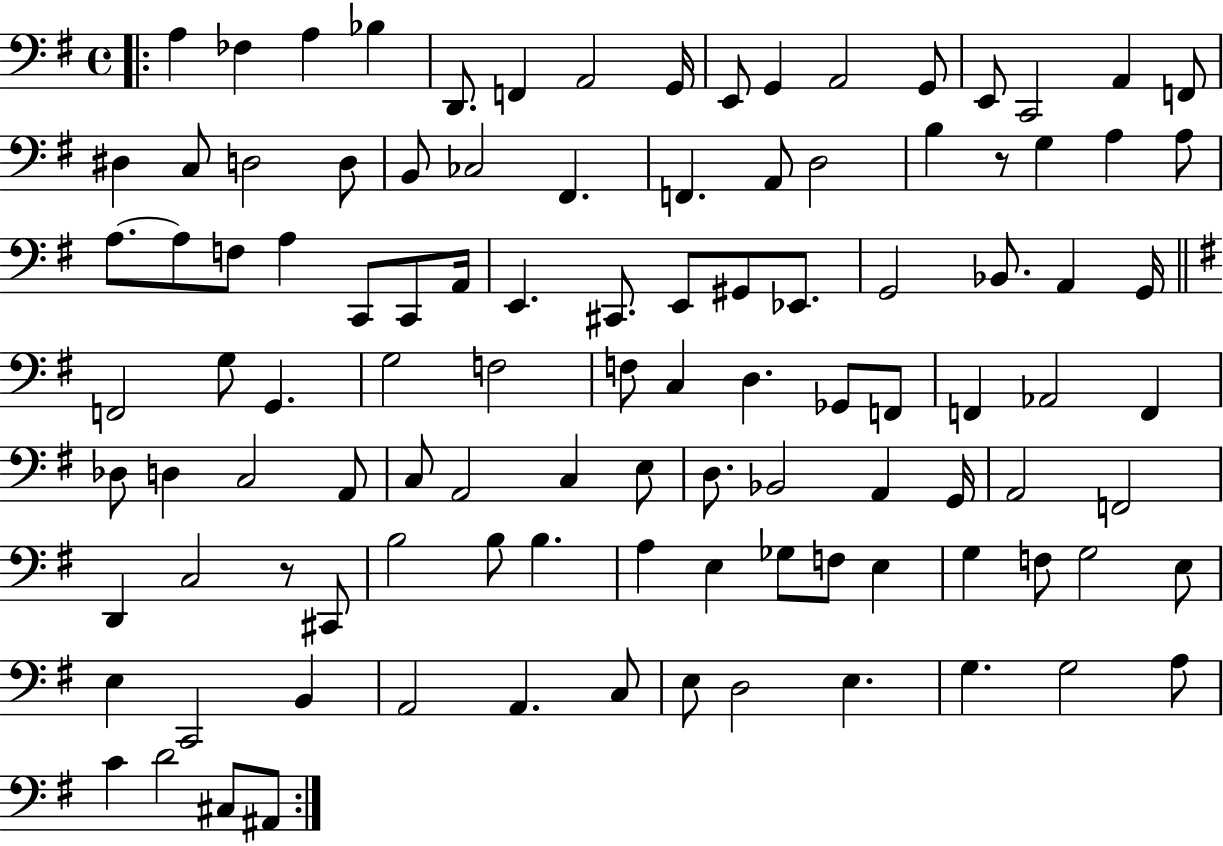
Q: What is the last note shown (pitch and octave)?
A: A#2